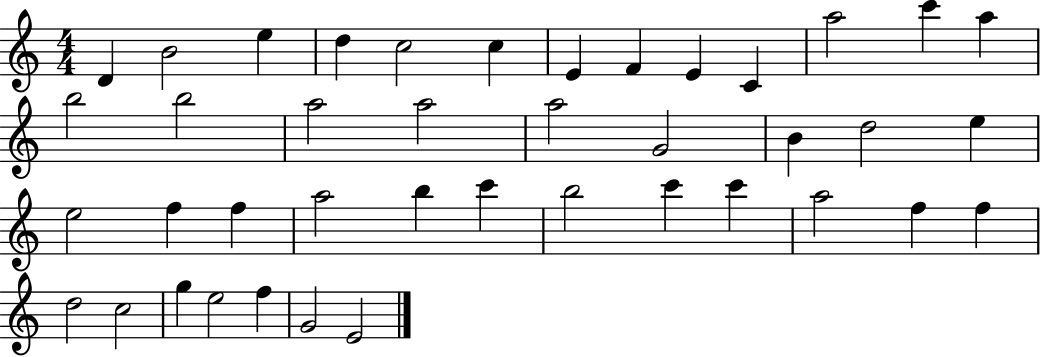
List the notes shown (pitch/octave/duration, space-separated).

D4/q B4/h E5/q D5/q C5/h C5/q E4/q F4/q E4/q C4/q A5/h C6/q A5/q B5/h B5/h A5/h A5/h A5/h G4/h B4/q D5/h E5/q E5/h F5/q F5/q A5/h B5/q C6/q B5/h C6/q C6/q A5/h F5/q F5/q D5/h C5/h G5/q E5/h F5/q G4/h E4/h